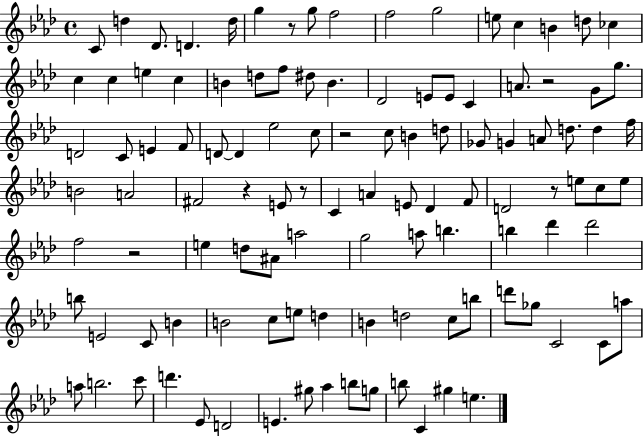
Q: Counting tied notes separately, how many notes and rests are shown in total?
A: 111